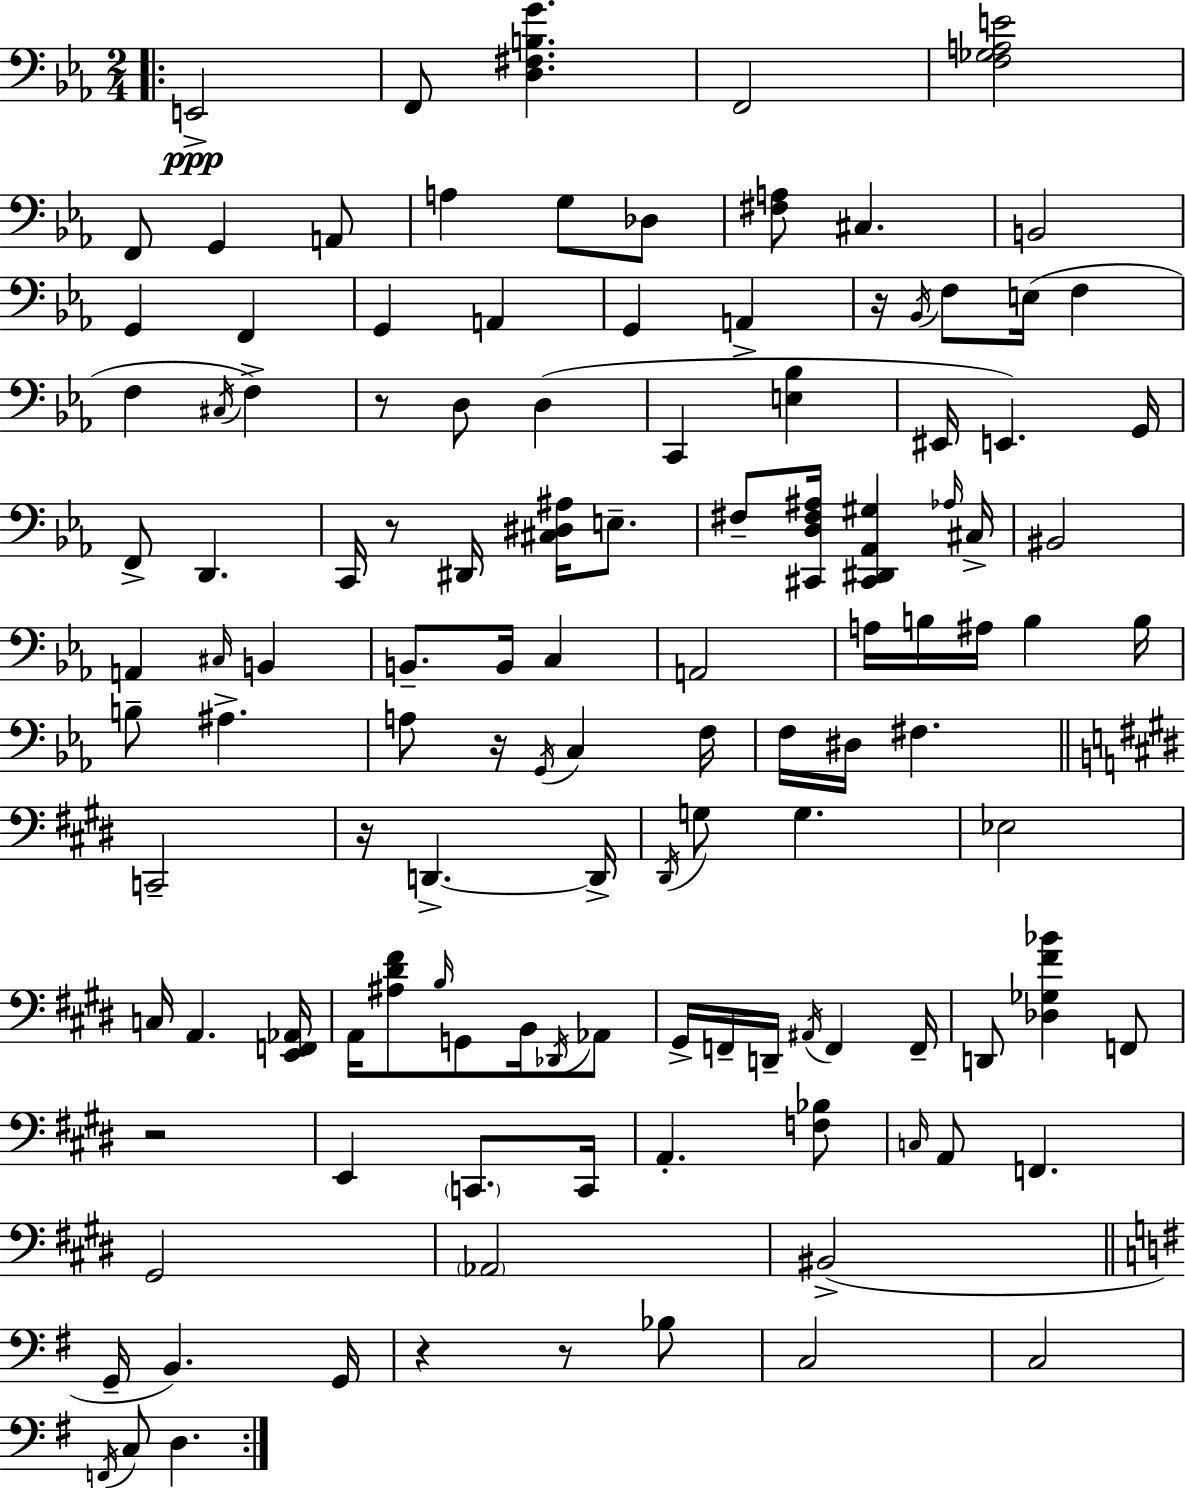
E2/h F2/e [D3,F#3,B3,G4]/q. F2/h [F3,Gb3,A3,E4]/h F2/e G2/q A2/e A3/q G3/e Db3/e [F#3,A3]/e C#3/q. B2/h G2/q F2/q G2/q A2/q G2/q A2/q R/s {Bb2/s} F3/e E3/s F3/q F3/q {C#3/s} F3/q R/e D3/e D3/q C2/q [E3,Bb3]/q E#2/s E2/q. G2/s F2/e D2/q. C2/s R/e D#2/s [C#3,D#3,A#3]/s E3/e. F#3/e [C#2,D3,F#3,A#3]/s [C#2,D#2,Ab2,G#3]/q {Ab3/s} C#3/s B#2/h A2/q {C#3/s} B2/q B2/e. B2/s C3/q A2/h A3/s B3/s A#3/s B3/q B3/s B3/e A#3/q. A3/e R/s {G2/s} C3/q F3/s F3/s D#3/s F#3/q. C2/h R/s D2/q. D2/s {D#2/s} G3/e G3/q. Eb3/h C3/s A2/q. [E2,F2,Ab2]/s A2/s [A#3,D#4,F#4]/e {B3/s} G2/e B2/s {Db2/s} Ab2/e G#2/s F2/s D2/s {A#2/s} F2/q F2/s D2/e [Db3,Gb3,F#4,Bb4]/q F2/e R/h E2/q C2/e. C2/s A2/q. [F3,Bb3]/e {C3/s} A2/e F2/q. G#2/h Ab2/h B#2/h G2/s B2/q. G2/s R/q R/e Bb3/e C3/h C3/h {F2/s} C3/e D3/q.